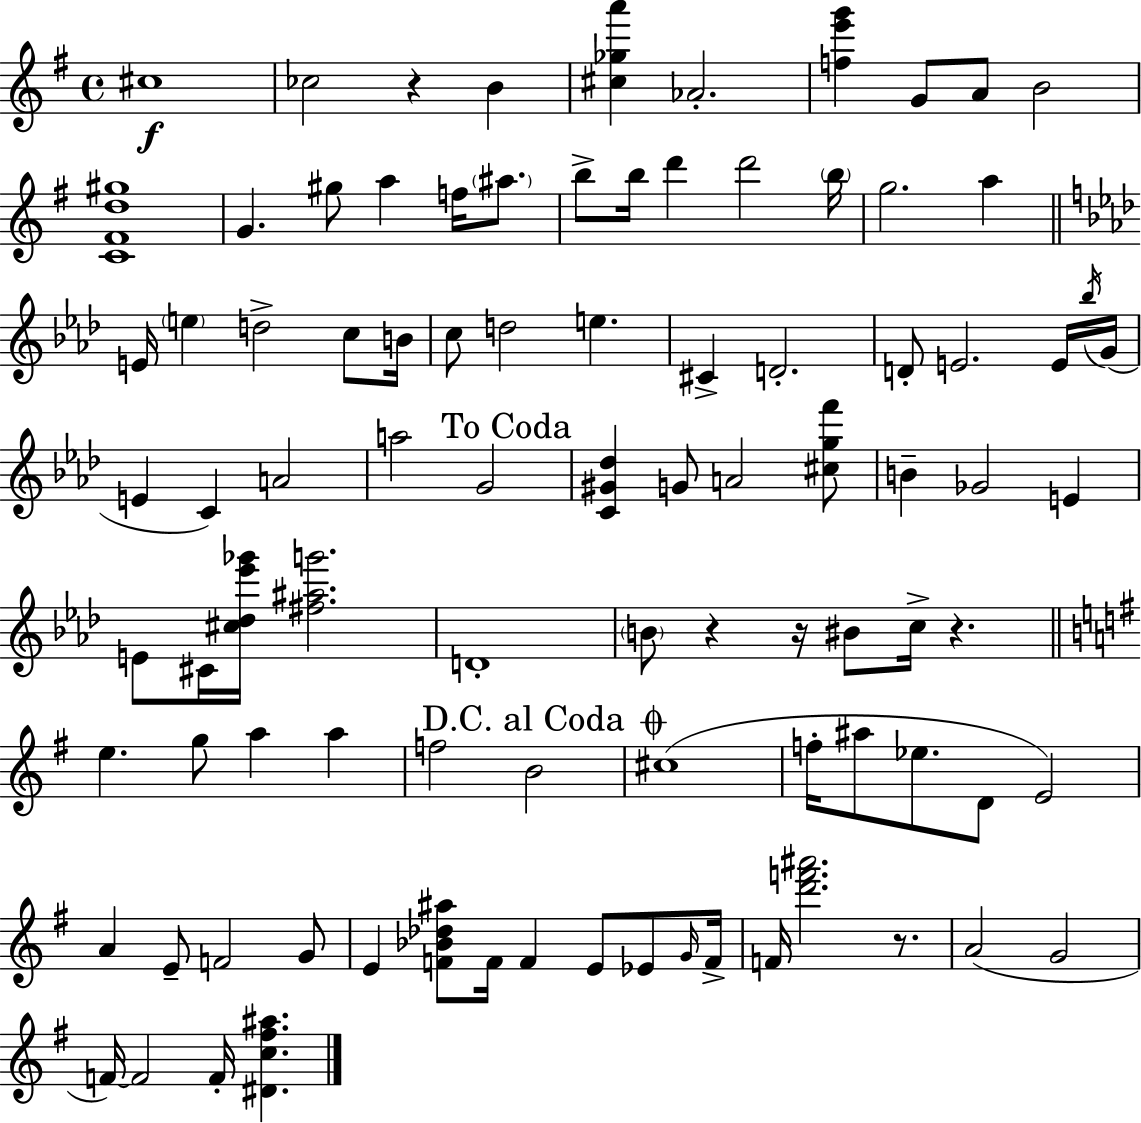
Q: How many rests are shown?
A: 5